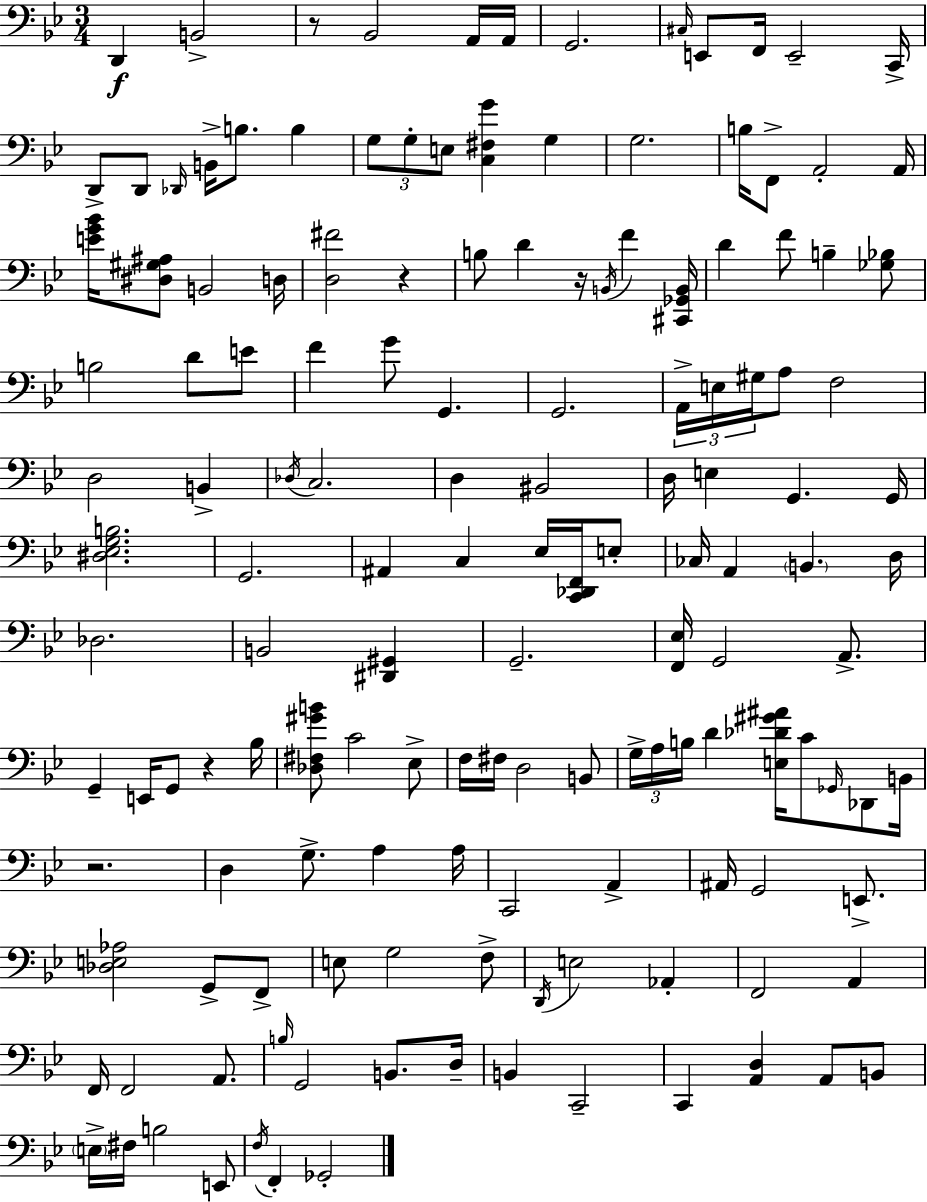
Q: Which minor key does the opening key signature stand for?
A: G minor